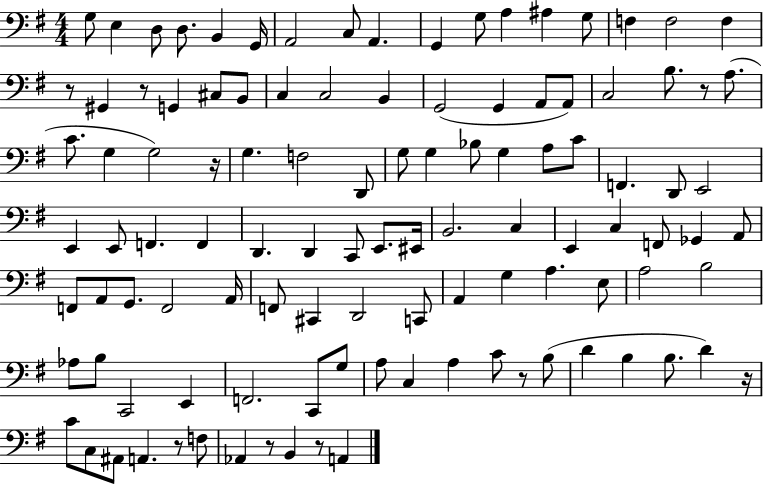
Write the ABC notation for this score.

X:1
T:
M:4/4
L:1/8
K:G clef=bass
G, E,2 D, D,3/2 B,,2 G,,/2 | A,,4 C, A,,3 | G,,2 G, A,2 ^A,2 G, | =F,2 =F,4 =F,2 |
z ^G,,2 z =G,,2 ^C, B,, | C,2 C,4 B,,2 | (G,,4 G,,2 A,, A,,) | C,4 B,3/2 z (A,3/2 |
C3/2 G,2 G,4) z/2 | G,3 =F,4 D,, | G, G,2 _B, G,2 A, C | =F,,3 D,, E,,4 |
E,,2 E,, =F,,3 =F,,2 | D,,3 D,,2 C,, E,,3/2 ^E,,/2 | B,,6 C,2 | E,,2 C,2 =F,, _G,,2 A,, |
=F,, A,, G,,3/2 =F,,4 A,,/2 | =F,, ^C,,2 D,,4 =C,, | A,,2 G,2 A,3 E, | A,4 B,4 |
_A, B, C,,4 E,,2 | =F,,6 C,, G, | A, C,2 A,2 C z (B, | D2 B,2 B,3/2 D2) z/2 |
C C, ^A,, =A,,3 z =F, | _A,,2 z B,,2 z =A,,2 |]